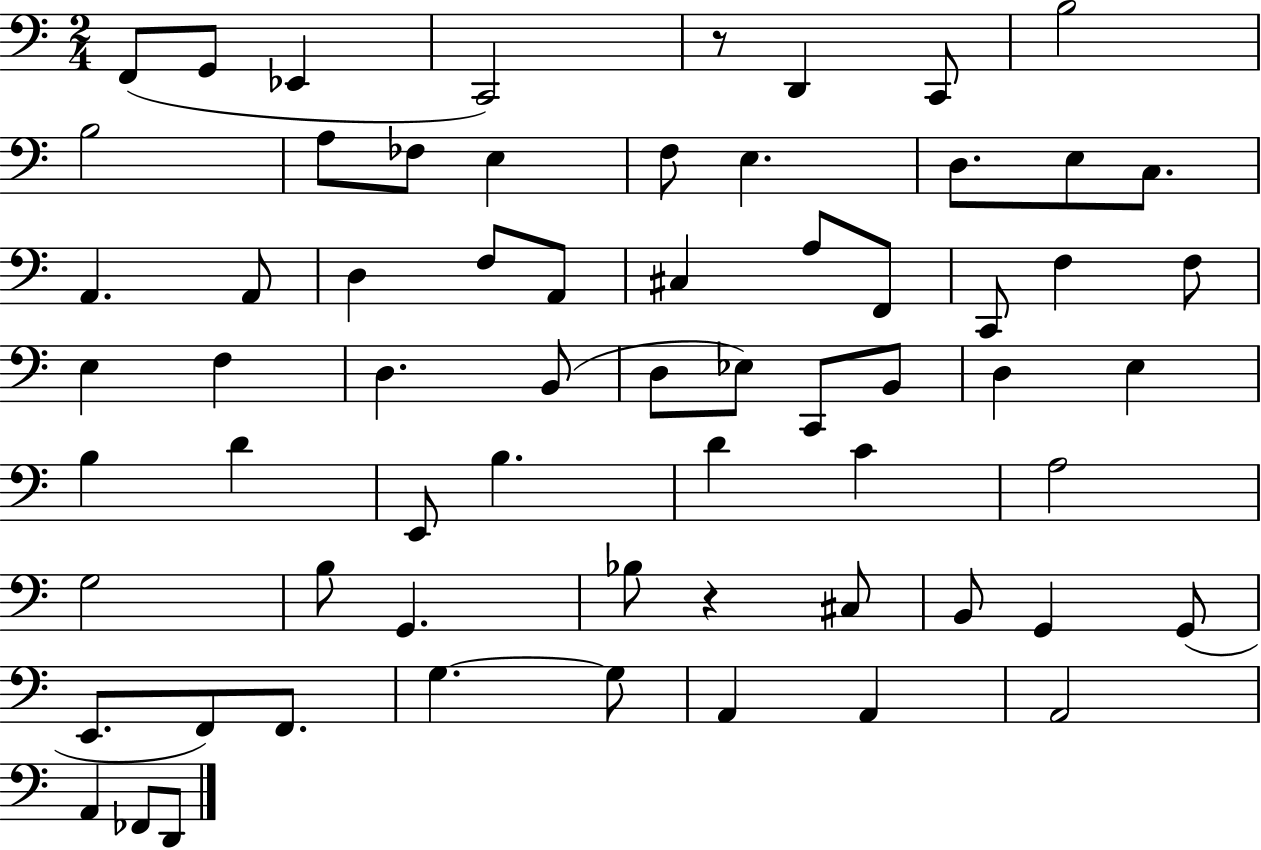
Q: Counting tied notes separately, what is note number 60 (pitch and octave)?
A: A2